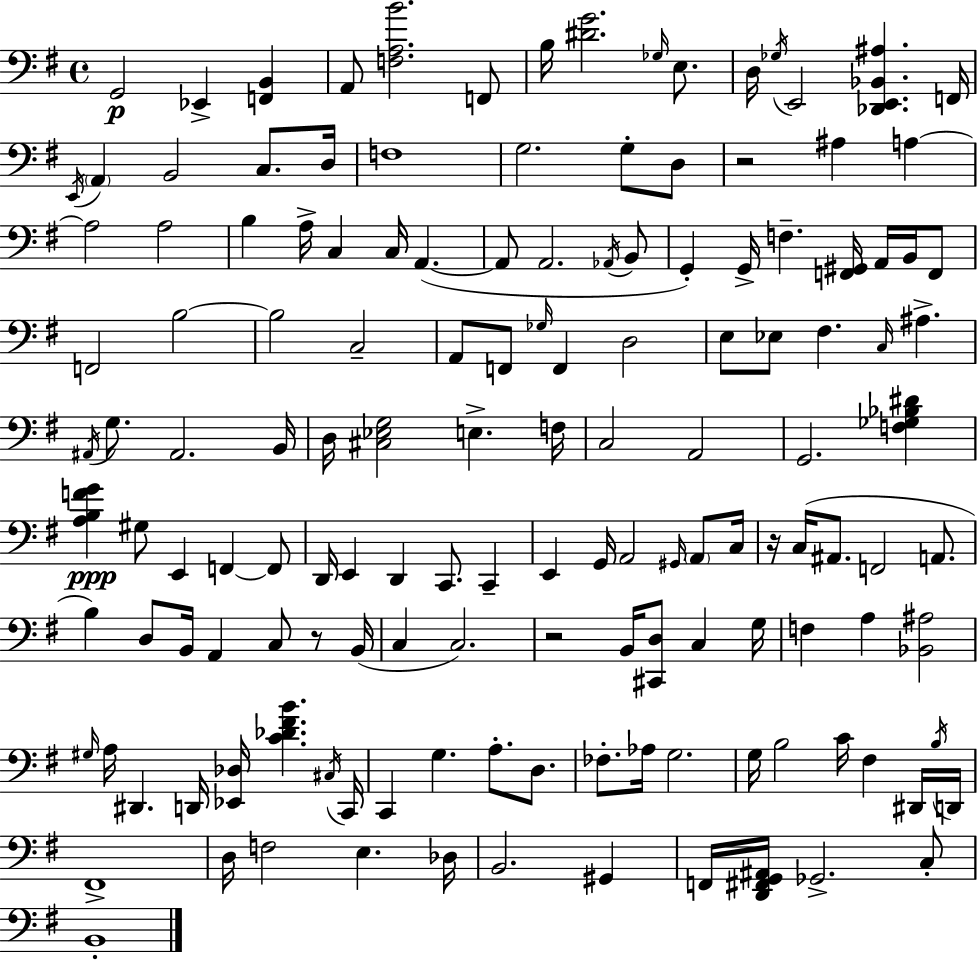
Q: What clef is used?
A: bass